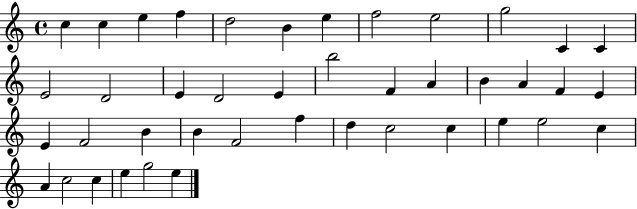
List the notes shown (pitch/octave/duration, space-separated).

C5/q C5/q E5/q F5/q D5/h B4/q E5/q F5/h E5/h G5/h C4/q C4/q E4/h D4/h E4/q D4/h E4/q B5/h F4/q A4/q B4/q A4/q F4/q E4/q E4/q F4/h B4/q B4/q F4/h F5/q D5/q C5/h C5/q E5/q E5/h C5/q A4/q C5/h C5/q E5/q G5/h E5/q